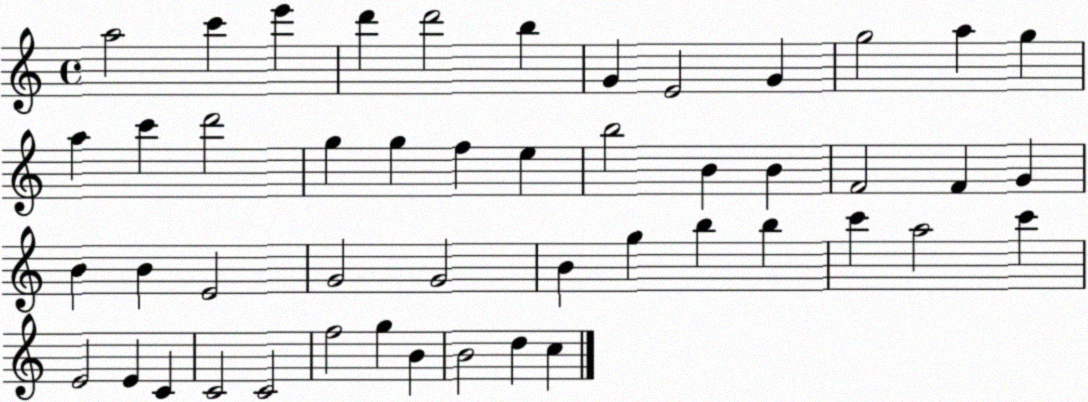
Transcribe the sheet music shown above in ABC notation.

X:1
T:
M:C
L:1/8
K:C
a4 c'2 e'2 | d'2 d'4 b2 | G2 E4 G2 | g4 a2 g2 |
a2 c'2 d'4 | g2 g2 f2 e2 | b4 B2 B2 | F4 F2 G2 |
B2 B2 E4 | G4 G4 | B2 g2 b2 b2 | c'2 a4 c'2 |
E4 E2 C2 | C4 C4 | f4 g2 B2 | B4 d2 c2 |]